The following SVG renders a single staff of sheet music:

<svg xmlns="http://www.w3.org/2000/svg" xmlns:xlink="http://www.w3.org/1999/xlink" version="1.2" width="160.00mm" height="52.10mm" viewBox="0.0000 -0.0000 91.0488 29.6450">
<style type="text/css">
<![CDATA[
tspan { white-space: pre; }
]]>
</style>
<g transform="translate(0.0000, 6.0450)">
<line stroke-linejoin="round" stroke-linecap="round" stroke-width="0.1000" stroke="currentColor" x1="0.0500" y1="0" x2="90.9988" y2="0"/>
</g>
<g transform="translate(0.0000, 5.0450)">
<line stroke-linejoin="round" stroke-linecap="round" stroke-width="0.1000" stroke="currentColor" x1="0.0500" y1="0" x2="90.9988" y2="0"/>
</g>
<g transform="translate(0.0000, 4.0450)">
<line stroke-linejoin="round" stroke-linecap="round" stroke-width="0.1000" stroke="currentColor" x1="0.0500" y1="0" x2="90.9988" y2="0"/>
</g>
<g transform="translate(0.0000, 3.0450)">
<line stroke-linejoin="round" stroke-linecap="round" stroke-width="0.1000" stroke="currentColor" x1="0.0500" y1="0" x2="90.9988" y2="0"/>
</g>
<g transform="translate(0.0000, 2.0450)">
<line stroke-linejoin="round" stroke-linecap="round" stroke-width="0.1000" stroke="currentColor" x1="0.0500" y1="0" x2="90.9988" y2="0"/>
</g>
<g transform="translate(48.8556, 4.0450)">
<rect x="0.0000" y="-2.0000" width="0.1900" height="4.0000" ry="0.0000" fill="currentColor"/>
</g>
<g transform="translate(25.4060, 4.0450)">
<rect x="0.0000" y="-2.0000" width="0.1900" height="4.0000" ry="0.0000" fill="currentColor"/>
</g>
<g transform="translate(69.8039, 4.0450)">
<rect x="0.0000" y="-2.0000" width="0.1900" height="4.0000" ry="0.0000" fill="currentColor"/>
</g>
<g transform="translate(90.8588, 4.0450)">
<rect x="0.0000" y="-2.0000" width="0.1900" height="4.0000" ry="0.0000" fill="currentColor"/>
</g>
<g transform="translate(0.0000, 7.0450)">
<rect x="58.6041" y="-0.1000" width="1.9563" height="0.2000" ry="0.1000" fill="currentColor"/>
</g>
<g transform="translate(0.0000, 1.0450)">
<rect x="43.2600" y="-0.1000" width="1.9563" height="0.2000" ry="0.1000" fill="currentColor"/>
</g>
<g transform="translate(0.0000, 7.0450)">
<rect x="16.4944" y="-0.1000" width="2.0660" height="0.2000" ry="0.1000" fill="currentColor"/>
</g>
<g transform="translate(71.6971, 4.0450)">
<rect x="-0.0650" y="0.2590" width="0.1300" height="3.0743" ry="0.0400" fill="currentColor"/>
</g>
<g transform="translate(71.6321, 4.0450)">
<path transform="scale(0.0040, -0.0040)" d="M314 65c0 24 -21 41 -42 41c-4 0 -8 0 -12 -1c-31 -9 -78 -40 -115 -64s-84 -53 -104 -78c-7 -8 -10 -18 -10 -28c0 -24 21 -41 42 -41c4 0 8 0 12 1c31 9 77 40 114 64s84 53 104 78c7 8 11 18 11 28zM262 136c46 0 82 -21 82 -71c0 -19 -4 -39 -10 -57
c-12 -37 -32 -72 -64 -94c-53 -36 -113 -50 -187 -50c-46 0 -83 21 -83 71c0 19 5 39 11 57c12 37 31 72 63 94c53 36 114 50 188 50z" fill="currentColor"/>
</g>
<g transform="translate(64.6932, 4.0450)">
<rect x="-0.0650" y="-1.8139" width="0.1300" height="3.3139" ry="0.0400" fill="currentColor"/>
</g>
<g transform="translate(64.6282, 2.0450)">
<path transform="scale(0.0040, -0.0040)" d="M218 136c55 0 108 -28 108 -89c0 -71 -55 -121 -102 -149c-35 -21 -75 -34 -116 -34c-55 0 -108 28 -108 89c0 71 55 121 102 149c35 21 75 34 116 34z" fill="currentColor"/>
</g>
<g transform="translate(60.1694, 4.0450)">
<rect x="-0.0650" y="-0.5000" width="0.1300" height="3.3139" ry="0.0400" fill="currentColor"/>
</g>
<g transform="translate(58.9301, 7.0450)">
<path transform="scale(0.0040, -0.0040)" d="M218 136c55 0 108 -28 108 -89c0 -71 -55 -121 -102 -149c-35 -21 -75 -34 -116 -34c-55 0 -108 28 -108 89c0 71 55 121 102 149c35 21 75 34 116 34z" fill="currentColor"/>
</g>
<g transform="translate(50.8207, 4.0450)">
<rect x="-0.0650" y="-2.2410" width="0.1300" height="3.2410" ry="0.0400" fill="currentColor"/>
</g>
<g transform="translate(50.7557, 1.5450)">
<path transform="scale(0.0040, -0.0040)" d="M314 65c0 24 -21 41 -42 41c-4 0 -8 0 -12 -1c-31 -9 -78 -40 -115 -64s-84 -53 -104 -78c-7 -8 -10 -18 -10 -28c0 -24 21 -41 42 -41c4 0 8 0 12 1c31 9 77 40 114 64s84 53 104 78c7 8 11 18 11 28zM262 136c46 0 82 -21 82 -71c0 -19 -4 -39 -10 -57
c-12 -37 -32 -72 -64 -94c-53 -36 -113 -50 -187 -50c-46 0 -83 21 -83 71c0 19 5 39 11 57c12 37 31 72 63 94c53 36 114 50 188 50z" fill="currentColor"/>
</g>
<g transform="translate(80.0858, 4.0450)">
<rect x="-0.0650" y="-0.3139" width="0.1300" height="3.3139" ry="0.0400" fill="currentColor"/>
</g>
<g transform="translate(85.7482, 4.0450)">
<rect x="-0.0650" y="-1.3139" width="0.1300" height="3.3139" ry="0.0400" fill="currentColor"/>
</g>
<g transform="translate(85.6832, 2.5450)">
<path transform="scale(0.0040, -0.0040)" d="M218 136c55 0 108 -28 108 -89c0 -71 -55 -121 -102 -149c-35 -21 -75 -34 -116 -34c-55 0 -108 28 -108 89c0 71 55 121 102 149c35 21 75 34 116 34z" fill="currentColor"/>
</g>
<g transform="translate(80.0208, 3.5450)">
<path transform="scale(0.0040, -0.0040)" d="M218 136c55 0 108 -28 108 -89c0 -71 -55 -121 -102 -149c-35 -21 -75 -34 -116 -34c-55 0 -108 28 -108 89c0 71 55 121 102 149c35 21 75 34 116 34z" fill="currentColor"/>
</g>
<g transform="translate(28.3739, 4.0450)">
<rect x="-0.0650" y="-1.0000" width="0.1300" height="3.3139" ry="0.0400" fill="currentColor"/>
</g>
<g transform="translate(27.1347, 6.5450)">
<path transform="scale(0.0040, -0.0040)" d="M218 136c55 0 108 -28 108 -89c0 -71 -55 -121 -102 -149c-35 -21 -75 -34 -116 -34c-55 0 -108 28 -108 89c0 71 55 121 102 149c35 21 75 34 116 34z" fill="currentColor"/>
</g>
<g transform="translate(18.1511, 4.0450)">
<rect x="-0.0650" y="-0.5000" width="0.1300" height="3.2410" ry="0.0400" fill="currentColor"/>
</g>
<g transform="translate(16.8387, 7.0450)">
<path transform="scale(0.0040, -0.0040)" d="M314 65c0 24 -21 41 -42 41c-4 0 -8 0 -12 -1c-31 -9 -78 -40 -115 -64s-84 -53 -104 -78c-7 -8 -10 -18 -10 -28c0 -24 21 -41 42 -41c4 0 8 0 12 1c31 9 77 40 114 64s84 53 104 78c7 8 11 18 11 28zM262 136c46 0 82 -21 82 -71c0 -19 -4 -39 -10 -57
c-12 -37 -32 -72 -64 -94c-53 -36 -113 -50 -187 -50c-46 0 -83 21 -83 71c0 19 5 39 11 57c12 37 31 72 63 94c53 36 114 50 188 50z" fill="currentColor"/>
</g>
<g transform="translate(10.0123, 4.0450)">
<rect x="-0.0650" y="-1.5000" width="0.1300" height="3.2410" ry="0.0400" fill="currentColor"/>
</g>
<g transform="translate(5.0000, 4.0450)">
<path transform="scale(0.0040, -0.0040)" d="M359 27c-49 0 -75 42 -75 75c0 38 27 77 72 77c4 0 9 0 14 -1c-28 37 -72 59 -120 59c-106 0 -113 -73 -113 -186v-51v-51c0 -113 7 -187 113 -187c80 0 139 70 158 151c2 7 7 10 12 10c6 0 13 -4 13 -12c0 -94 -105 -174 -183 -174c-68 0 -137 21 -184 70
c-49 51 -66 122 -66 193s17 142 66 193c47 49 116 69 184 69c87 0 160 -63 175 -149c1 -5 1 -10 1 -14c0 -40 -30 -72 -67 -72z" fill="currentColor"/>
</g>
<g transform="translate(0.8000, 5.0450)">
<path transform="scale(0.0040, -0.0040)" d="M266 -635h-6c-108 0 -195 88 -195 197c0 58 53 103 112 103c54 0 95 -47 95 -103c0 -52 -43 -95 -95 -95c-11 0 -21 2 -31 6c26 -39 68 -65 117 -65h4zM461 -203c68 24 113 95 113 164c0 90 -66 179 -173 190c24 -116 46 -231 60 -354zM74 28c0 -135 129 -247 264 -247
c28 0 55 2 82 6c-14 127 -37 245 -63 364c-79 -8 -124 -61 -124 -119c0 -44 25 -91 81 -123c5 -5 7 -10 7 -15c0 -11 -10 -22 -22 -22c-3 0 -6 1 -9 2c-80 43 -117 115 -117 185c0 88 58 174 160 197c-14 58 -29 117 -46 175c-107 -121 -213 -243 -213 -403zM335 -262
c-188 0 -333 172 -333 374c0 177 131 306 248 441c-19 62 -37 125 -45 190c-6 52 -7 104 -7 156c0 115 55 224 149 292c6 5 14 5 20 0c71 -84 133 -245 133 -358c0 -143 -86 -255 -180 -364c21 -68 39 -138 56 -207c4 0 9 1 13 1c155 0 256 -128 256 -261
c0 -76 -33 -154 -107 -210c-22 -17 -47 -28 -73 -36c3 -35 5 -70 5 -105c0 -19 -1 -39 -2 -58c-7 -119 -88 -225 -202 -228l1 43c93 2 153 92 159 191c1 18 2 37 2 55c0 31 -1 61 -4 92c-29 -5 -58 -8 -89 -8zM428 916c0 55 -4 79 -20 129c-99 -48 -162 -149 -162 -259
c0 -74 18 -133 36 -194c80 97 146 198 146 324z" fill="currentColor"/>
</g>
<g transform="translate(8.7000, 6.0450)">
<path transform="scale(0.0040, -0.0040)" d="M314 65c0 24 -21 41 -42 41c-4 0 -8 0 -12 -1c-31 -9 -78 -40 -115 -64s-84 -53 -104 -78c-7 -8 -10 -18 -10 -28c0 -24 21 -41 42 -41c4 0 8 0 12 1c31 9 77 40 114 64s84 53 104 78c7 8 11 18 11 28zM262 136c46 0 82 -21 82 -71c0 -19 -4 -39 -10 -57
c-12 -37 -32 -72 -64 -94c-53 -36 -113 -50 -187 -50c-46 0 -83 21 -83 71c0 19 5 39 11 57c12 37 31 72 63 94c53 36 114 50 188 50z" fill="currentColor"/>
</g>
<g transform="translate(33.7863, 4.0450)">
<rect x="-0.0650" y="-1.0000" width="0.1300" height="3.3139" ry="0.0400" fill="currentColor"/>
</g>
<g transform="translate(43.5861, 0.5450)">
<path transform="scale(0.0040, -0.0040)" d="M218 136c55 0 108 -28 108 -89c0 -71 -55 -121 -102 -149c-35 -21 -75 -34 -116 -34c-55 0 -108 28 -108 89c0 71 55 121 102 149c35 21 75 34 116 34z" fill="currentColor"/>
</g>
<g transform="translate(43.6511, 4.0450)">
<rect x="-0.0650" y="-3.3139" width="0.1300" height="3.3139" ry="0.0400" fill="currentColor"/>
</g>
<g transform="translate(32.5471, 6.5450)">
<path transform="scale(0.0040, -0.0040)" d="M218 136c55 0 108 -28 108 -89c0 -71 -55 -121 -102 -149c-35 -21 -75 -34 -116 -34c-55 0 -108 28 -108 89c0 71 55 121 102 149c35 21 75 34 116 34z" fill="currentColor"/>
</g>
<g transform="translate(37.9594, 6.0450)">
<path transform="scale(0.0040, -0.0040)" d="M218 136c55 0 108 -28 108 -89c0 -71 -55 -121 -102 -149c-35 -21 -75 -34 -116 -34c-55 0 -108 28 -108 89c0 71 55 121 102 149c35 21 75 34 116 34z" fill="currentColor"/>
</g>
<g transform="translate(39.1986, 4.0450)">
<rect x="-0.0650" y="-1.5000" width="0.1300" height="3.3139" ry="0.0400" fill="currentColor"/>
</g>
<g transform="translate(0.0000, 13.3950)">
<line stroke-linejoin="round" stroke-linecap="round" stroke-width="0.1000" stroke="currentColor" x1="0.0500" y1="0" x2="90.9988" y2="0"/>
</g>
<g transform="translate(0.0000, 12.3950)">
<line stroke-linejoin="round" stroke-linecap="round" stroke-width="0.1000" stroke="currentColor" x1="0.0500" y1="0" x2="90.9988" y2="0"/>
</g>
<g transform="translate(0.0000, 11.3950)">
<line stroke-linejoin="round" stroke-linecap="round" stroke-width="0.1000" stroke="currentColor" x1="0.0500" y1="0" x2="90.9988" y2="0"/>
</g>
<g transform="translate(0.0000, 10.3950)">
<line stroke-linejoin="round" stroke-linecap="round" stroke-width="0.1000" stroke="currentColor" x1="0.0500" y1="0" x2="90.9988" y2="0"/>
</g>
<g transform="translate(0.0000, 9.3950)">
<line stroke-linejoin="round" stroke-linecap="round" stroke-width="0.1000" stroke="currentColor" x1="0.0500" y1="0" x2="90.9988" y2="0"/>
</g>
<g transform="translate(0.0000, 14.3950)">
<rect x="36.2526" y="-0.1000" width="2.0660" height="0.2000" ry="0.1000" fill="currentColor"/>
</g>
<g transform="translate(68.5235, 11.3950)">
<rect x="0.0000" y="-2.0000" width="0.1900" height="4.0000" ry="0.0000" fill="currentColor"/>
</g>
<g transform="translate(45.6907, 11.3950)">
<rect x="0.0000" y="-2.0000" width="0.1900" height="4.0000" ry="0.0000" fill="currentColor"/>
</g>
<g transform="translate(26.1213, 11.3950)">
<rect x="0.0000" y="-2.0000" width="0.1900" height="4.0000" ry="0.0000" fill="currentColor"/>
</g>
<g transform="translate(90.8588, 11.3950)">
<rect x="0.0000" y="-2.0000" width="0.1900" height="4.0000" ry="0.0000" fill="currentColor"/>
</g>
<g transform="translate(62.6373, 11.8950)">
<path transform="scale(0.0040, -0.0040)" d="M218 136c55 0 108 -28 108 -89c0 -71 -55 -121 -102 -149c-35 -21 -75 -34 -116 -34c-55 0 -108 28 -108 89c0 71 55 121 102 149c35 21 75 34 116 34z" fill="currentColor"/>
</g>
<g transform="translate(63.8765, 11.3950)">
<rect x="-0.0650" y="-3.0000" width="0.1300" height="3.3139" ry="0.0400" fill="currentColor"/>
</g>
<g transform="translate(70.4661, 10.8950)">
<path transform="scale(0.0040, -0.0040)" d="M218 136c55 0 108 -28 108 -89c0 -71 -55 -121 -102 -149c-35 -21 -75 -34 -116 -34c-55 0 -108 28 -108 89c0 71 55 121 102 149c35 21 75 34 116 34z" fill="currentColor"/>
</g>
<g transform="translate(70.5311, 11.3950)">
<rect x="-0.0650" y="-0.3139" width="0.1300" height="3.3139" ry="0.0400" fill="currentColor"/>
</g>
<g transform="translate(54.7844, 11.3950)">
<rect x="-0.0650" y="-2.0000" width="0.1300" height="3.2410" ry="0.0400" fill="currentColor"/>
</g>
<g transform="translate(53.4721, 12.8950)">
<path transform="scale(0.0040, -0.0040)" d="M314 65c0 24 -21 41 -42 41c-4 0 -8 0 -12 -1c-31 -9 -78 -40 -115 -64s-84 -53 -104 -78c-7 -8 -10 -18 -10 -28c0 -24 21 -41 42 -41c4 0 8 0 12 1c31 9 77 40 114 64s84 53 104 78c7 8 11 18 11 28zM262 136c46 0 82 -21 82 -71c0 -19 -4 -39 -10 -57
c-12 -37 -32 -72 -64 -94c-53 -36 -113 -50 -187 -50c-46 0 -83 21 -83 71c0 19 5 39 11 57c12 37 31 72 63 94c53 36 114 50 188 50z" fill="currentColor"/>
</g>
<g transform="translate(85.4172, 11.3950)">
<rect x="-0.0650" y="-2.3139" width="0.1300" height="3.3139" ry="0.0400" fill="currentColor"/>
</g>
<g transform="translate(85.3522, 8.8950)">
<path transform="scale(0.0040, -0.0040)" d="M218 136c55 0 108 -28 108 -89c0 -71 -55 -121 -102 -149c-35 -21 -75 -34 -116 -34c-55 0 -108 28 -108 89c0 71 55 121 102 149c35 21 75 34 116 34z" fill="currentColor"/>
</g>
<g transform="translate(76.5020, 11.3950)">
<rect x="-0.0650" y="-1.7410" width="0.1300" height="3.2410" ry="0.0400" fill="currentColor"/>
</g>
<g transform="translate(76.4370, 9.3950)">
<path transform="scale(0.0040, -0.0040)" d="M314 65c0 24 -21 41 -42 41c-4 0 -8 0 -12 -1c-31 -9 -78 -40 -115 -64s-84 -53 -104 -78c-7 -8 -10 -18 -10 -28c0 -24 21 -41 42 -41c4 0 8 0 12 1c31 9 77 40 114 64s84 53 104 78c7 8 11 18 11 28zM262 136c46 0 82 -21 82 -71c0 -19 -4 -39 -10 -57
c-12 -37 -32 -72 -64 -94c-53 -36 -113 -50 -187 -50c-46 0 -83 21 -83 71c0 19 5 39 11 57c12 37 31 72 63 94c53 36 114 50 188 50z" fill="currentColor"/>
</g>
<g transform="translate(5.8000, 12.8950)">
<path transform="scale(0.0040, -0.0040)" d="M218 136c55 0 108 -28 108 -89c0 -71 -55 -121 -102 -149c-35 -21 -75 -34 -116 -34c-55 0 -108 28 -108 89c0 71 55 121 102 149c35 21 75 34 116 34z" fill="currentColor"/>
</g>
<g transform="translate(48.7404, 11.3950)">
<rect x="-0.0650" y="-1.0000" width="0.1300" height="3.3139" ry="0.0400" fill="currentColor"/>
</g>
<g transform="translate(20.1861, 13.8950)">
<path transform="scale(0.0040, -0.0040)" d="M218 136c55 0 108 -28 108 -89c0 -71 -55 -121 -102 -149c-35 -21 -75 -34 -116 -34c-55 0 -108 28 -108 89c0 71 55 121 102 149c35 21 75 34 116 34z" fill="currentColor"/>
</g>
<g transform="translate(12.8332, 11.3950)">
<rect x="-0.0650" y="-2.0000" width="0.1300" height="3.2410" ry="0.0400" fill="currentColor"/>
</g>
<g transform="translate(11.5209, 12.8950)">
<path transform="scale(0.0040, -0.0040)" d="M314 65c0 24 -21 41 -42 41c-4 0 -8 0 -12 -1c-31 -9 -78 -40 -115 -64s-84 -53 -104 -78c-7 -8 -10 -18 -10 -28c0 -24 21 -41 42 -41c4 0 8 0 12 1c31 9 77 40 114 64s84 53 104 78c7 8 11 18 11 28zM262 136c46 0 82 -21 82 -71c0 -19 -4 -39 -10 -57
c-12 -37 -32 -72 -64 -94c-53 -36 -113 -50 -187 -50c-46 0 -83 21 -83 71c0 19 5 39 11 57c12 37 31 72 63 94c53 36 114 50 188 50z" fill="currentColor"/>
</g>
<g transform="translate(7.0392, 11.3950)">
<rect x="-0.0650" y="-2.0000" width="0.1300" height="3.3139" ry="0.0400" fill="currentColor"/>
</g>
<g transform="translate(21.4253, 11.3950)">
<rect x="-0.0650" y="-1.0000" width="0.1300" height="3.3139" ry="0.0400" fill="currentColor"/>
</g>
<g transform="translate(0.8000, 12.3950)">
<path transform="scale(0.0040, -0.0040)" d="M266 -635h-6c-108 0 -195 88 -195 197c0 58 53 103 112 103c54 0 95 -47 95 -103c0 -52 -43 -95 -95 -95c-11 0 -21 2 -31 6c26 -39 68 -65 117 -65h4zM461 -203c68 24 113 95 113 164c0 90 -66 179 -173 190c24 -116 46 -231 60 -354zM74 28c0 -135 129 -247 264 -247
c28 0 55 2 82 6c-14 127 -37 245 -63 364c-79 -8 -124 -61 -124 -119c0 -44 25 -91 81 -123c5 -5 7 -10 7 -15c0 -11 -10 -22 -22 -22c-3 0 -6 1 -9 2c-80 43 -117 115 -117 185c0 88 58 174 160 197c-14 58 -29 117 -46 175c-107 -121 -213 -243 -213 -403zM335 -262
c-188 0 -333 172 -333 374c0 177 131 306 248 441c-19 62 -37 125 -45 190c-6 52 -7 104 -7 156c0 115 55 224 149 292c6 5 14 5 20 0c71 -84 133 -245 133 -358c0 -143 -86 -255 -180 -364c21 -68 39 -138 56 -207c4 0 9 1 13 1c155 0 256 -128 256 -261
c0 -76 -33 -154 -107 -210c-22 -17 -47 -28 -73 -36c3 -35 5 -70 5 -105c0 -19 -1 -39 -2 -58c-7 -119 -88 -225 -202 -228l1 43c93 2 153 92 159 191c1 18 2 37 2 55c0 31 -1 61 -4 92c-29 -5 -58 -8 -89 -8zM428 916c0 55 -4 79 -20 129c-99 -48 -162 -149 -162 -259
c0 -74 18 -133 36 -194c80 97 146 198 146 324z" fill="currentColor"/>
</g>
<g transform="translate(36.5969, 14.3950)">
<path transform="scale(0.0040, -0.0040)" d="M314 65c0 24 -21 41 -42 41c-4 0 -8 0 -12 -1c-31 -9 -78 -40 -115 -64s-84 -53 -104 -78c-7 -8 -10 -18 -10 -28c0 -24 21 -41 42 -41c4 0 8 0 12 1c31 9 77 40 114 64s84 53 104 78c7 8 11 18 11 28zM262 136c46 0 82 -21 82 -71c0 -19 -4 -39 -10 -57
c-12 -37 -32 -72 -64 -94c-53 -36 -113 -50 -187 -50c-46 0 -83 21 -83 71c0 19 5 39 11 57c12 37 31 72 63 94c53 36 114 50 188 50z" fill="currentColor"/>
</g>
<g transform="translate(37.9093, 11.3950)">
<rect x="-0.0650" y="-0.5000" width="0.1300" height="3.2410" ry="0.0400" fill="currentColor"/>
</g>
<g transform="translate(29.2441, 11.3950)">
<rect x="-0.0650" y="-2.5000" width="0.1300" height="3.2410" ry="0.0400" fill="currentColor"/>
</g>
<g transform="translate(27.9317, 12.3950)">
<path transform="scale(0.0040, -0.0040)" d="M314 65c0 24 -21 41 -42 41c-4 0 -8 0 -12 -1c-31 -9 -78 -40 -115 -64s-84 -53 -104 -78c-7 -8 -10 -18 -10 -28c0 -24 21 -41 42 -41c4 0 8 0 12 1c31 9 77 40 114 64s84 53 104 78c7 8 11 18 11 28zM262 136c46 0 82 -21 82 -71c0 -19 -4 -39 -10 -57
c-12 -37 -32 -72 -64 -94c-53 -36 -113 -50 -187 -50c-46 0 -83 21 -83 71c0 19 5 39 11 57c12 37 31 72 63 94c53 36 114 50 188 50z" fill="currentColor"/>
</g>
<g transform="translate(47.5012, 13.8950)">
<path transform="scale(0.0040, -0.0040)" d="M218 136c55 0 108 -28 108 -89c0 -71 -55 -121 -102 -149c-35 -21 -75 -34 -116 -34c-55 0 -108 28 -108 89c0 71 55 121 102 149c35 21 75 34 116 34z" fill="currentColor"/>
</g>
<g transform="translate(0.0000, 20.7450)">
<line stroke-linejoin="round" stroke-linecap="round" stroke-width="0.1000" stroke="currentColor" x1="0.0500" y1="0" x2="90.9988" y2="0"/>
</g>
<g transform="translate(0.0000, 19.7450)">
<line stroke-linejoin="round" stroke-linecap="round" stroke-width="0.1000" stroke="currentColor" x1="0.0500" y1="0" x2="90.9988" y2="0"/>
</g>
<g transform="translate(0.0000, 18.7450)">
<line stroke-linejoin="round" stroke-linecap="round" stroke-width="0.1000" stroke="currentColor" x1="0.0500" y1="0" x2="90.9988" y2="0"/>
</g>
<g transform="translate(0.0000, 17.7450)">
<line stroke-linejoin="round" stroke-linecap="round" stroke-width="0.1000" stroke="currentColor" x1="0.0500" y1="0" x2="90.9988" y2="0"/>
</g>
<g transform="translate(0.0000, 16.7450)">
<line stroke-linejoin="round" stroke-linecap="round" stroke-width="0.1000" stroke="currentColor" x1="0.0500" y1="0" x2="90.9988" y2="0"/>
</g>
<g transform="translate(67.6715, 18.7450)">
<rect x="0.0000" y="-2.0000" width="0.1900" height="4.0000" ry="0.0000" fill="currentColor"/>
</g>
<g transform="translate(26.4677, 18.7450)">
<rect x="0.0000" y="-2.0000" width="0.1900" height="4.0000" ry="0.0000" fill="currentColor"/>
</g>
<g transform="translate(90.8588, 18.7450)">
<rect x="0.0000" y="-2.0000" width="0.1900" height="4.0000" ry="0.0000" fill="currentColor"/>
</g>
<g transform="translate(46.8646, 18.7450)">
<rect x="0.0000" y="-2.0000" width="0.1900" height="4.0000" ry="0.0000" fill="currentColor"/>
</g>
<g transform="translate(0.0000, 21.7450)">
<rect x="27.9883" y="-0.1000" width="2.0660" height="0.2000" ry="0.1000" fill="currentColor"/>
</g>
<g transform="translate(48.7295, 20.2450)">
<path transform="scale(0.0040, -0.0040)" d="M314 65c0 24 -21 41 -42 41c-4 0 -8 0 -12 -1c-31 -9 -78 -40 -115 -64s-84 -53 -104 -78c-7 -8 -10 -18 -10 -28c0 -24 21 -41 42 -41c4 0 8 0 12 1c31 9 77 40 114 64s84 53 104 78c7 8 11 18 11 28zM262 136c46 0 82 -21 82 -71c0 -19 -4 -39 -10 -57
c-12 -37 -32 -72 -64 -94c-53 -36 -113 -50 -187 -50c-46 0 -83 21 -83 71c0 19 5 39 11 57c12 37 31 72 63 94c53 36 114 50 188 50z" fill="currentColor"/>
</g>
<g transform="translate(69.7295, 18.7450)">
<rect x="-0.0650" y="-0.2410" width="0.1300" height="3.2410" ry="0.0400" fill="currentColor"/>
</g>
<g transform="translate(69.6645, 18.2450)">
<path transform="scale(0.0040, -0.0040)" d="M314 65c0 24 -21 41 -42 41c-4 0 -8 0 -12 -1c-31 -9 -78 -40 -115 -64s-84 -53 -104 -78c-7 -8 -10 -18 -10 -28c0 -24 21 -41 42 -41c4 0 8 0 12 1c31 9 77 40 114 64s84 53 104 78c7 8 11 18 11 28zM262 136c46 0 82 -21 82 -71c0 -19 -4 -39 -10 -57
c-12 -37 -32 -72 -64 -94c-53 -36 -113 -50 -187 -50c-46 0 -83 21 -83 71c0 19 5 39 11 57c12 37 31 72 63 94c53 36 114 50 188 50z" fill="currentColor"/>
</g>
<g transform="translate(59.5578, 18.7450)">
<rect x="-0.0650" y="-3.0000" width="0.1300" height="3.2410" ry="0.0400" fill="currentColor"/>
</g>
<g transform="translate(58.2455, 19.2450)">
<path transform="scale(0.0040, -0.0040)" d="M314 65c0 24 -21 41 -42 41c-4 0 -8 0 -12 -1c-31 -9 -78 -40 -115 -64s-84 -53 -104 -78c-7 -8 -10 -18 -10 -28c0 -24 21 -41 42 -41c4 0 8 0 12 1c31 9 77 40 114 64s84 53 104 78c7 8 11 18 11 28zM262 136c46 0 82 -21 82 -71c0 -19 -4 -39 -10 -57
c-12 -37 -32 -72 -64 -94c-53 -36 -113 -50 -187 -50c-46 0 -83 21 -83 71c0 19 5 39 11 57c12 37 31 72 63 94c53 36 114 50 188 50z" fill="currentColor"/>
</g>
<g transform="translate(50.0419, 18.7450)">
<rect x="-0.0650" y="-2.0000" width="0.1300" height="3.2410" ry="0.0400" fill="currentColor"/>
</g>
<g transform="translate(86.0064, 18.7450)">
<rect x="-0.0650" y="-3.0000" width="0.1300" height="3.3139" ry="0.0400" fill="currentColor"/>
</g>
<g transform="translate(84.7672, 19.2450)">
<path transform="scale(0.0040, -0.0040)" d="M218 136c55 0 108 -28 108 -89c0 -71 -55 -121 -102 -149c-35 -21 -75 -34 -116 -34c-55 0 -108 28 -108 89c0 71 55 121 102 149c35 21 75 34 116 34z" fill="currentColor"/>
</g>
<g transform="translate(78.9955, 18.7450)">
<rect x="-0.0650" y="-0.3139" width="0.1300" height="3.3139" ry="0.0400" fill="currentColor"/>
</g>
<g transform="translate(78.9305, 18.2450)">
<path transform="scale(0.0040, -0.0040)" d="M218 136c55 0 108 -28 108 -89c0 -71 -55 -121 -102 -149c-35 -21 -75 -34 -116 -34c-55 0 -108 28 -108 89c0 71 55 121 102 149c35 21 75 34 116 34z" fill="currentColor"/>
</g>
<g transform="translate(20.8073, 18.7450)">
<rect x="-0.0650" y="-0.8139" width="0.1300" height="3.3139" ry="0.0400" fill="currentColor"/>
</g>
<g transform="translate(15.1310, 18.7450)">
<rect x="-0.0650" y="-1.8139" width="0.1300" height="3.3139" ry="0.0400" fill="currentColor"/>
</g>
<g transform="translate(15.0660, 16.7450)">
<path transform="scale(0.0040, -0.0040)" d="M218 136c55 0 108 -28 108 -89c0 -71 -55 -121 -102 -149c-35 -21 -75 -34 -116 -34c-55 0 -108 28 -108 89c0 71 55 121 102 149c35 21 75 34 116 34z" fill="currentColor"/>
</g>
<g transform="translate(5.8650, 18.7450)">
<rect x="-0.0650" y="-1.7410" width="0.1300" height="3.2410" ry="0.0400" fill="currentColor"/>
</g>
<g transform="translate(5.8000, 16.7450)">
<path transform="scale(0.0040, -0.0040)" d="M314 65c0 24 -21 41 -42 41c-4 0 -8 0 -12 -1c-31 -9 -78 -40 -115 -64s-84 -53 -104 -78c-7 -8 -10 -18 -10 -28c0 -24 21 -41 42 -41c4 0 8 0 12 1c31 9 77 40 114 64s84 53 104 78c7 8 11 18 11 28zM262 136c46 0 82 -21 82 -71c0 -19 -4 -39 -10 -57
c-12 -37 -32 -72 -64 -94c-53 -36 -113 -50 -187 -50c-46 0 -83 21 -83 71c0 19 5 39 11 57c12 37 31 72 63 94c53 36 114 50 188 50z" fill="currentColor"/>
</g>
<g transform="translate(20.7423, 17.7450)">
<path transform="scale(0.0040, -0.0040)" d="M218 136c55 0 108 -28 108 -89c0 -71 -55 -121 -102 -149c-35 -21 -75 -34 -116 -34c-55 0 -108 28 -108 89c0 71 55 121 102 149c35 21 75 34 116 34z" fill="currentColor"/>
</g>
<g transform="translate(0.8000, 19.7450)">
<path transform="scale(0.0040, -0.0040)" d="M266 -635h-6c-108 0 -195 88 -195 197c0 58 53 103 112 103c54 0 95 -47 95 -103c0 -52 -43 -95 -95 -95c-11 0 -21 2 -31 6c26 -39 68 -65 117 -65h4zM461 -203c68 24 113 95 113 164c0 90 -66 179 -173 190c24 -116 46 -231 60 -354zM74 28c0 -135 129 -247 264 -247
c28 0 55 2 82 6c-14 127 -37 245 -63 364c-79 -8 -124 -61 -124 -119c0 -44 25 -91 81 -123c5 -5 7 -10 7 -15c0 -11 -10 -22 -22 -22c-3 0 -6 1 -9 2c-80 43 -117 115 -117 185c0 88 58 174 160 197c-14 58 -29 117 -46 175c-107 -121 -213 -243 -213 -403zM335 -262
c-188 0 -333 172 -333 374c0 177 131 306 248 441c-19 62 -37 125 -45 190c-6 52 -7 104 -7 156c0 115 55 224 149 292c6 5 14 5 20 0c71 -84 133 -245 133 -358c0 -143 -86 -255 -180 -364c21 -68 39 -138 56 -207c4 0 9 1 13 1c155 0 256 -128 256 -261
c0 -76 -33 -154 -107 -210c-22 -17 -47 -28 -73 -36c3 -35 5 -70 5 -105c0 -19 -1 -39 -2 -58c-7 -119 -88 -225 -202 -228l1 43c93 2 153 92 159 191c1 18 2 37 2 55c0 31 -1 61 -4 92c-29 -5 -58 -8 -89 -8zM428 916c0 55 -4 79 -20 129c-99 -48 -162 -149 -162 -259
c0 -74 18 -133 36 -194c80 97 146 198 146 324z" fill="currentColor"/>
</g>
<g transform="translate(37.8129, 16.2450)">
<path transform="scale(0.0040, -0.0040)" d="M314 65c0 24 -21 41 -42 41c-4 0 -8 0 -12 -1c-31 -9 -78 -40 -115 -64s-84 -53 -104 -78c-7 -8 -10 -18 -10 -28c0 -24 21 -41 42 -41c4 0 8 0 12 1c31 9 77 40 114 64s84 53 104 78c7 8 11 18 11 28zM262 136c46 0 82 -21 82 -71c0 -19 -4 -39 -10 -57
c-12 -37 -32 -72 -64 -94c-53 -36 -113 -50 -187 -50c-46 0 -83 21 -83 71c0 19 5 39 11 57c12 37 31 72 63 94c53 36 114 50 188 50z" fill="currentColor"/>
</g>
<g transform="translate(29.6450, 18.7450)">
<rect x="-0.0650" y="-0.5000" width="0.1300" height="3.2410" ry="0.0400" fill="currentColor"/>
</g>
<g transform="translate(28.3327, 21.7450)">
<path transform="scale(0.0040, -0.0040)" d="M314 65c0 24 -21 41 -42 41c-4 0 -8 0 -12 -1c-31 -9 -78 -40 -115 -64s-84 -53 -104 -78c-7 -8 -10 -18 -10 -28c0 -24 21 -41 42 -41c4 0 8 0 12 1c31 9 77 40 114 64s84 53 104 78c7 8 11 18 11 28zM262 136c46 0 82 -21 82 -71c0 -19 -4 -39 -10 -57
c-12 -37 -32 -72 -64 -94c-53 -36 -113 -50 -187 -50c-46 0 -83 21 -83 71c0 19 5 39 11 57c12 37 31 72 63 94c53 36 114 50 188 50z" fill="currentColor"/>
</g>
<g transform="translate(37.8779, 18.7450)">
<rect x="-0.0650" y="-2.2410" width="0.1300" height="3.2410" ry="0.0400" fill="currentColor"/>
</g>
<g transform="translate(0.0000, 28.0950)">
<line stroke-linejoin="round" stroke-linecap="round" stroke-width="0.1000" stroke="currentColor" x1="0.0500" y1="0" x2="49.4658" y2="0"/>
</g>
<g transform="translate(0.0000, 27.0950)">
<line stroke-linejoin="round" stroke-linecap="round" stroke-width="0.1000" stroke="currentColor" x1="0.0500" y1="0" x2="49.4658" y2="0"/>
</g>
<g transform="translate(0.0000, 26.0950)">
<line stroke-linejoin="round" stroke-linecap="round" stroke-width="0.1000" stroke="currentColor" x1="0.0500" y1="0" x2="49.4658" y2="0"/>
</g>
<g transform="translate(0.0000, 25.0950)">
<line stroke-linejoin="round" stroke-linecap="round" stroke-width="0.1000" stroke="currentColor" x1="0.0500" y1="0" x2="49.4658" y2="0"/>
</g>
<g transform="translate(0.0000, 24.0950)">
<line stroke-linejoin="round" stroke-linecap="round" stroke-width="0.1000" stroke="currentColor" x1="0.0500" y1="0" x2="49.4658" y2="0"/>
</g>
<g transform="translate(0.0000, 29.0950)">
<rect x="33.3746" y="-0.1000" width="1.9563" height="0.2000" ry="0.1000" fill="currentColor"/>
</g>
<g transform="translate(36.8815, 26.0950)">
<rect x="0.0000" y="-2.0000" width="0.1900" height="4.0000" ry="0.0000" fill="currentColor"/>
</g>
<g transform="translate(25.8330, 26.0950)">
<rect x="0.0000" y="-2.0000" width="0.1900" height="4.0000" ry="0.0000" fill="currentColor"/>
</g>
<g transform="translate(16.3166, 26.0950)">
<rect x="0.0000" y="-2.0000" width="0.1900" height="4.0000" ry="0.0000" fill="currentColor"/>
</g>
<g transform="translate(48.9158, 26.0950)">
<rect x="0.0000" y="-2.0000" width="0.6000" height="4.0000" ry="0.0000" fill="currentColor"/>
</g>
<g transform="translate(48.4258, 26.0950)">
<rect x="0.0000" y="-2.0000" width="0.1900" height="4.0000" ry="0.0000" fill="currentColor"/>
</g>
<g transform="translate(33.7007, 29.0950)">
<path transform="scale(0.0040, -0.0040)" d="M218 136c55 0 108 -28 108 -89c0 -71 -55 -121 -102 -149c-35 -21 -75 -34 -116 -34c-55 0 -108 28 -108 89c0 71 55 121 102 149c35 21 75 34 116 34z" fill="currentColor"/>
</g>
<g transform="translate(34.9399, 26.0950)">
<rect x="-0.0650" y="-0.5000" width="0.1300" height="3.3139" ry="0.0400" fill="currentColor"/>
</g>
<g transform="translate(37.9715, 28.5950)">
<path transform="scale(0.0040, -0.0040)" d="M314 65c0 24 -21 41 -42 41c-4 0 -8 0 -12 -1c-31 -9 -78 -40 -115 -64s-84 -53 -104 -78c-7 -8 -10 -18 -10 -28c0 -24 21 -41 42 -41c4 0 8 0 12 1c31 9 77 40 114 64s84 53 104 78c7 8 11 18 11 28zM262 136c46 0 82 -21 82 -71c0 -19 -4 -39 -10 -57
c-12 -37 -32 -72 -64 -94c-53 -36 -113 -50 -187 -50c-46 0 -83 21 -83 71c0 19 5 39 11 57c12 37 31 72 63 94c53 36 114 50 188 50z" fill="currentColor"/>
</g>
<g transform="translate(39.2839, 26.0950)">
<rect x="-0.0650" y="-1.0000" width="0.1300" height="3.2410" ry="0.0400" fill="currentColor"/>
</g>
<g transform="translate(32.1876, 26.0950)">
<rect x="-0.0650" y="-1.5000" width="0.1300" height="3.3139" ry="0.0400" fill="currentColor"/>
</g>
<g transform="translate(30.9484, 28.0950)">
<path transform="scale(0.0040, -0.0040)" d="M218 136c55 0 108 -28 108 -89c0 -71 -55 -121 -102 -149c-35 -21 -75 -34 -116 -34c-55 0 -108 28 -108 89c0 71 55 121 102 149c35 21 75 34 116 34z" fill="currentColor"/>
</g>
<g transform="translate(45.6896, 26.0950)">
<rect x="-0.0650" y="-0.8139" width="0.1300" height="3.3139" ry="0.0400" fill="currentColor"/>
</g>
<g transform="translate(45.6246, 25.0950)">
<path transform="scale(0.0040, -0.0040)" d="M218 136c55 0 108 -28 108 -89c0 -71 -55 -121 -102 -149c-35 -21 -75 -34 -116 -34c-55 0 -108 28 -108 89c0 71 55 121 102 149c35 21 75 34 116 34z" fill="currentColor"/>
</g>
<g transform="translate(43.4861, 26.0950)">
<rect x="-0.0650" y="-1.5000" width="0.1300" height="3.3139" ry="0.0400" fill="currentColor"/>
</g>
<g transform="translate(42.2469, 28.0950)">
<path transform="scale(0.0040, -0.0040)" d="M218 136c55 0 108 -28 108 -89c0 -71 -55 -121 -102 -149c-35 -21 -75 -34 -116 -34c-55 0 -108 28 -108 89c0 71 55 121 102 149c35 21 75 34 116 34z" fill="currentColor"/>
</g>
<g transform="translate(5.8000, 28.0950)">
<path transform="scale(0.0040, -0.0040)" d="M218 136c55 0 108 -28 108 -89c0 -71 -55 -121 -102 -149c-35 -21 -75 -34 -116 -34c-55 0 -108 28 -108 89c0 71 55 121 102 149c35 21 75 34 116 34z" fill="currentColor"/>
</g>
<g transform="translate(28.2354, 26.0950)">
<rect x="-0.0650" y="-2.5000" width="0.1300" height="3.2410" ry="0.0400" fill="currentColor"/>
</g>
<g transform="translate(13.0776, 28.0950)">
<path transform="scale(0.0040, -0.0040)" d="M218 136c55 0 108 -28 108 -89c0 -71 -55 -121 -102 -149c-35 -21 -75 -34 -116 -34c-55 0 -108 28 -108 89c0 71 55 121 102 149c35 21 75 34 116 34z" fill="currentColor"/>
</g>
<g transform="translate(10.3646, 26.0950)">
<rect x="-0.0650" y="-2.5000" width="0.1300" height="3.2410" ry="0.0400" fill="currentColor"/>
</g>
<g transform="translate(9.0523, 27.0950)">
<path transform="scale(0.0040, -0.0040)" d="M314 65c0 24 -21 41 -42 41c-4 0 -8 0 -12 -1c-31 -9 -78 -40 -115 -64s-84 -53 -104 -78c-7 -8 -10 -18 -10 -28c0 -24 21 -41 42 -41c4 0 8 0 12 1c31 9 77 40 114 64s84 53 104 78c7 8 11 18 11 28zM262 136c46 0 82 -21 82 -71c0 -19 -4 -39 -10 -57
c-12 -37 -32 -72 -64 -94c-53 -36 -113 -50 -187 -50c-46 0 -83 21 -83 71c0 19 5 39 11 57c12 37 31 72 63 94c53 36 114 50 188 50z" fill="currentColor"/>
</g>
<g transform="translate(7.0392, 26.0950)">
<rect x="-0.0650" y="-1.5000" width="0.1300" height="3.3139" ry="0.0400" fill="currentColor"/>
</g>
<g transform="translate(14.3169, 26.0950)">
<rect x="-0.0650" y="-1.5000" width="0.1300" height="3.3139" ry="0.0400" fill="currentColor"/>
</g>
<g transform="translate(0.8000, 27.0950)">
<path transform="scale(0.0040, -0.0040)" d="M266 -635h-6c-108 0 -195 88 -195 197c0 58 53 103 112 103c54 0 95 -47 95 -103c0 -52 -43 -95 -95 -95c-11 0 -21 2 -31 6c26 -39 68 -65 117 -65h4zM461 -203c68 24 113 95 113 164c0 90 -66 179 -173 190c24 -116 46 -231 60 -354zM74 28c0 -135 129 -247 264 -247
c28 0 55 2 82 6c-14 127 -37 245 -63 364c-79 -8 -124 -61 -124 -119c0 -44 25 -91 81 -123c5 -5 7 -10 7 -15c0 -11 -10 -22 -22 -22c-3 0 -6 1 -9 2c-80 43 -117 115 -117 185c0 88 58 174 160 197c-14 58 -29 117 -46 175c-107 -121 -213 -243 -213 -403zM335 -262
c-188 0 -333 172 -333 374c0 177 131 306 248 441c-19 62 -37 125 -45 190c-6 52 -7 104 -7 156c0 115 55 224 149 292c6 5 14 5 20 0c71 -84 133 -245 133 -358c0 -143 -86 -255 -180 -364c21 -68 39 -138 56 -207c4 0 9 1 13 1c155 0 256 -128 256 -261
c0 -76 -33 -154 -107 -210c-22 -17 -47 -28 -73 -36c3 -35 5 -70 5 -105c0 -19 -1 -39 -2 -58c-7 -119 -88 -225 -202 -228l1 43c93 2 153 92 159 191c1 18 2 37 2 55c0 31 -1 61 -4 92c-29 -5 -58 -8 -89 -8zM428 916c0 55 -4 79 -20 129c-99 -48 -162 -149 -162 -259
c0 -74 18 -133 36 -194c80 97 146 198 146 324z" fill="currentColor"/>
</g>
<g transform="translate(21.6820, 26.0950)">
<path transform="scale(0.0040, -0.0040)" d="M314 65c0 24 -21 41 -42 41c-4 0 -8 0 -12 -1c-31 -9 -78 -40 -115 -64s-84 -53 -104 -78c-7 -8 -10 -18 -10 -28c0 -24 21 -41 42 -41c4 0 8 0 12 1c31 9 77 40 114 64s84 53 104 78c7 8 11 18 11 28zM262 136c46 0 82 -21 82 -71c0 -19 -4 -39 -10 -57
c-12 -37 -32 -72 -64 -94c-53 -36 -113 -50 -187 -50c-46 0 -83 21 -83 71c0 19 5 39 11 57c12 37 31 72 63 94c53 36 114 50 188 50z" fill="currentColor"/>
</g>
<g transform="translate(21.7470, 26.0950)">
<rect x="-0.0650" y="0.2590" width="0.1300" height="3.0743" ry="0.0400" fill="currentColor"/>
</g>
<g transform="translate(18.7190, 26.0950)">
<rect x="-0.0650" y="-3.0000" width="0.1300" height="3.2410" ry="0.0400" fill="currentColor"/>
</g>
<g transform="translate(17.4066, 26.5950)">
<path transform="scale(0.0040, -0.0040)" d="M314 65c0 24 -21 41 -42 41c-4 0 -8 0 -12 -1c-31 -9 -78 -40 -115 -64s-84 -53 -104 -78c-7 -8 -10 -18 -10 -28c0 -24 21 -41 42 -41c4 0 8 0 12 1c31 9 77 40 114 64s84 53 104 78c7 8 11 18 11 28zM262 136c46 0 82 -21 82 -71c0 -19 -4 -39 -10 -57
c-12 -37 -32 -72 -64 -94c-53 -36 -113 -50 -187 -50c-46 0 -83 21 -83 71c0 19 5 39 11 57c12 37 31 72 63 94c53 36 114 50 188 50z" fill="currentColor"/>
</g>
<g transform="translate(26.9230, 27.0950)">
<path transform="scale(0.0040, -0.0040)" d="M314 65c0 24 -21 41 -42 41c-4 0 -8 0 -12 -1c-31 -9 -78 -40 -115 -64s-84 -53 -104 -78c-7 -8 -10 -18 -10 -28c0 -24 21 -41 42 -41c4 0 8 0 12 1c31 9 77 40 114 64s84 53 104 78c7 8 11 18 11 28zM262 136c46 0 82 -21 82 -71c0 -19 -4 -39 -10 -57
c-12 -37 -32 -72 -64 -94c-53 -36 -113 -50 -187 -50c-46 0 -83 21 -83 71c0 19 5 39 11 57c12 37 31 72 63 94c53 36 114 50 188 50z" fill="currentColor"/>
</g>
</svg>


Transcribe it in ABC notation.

X:1
T:
M:C
L:1/8
K:C
E4 C4 | D2 D2 E2 b2 | g4 C2 f2 | B4 c2 e2 |
F2 F4 D2 | G4 C4 | D2 F4 A2 | c2 f4 g2 |
f4 f2 d2 | C4 g4 | F4 A4 | c4 c2 A2 |
E2 G4 E2 | A4 B4 | G4 E2 C2 | D4 E2 d2 |]